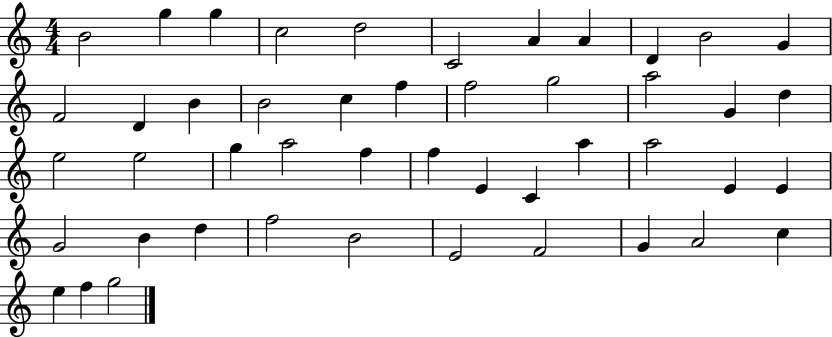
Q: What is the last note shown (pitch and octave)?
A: G5